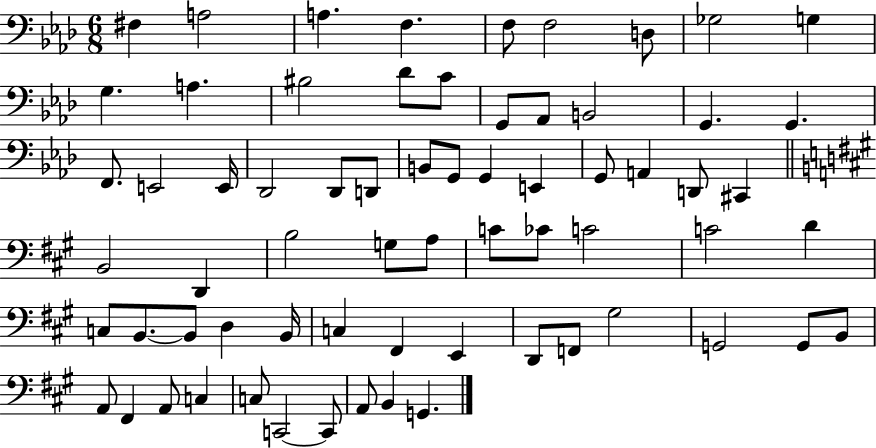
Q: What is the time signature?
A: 6/8